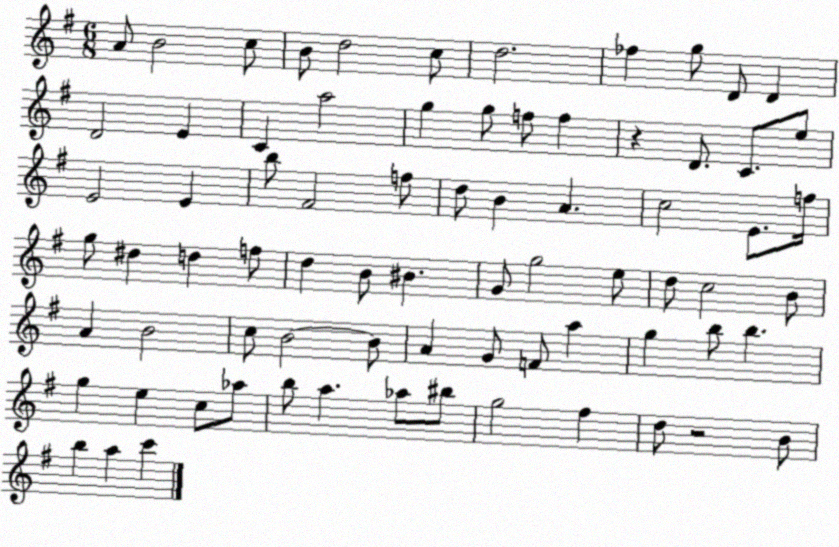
X:1
T:
M:6/8
L:1/8
K:G
A B4 c | B d4 c | d6 | _f2 g D D2 |
D4 E2 | C2 a4 | g2 g =f =f2 | z2 D3/2 C3/2 e |
E4 E2 | b F4 =f | d B2 A3 | c4 E3/2 =f/2 |
g ^d2 =d2 =f | d2 B ^B3 | G g4 e | d c4 B |
A2 B4 | c B4- B | A2 G =F a2 | g2 b b3 |
g2 e2 c _a | b a3 _a ^b | g4 f2 | d z4 B |
b2 a2 c'2 |]